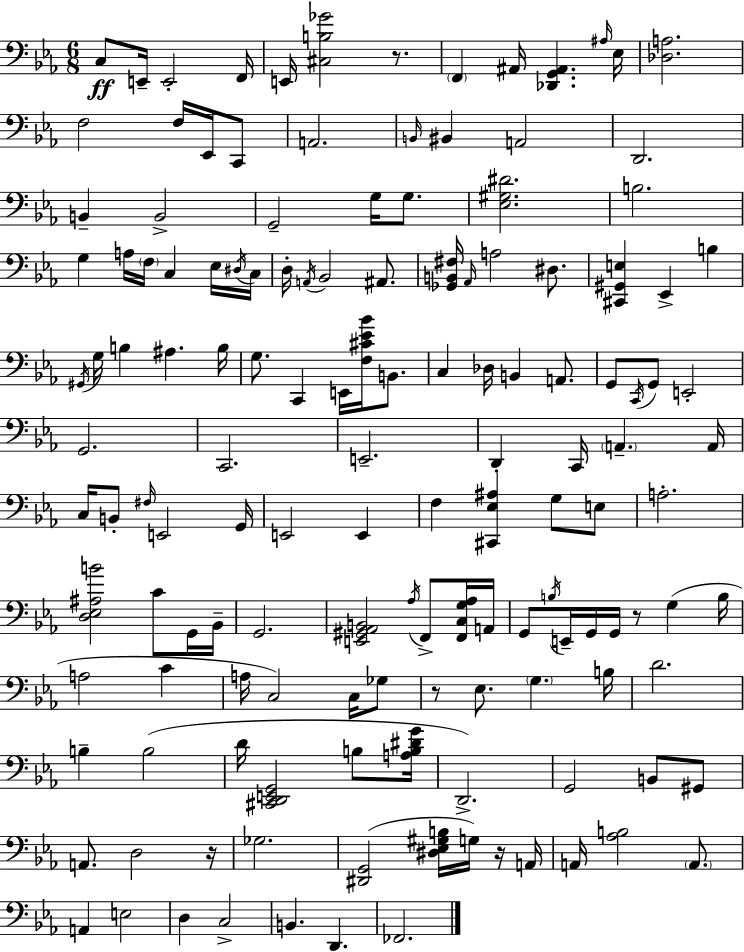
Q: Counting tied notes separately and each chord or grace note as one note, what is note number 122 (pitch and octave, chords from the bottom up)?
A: D3